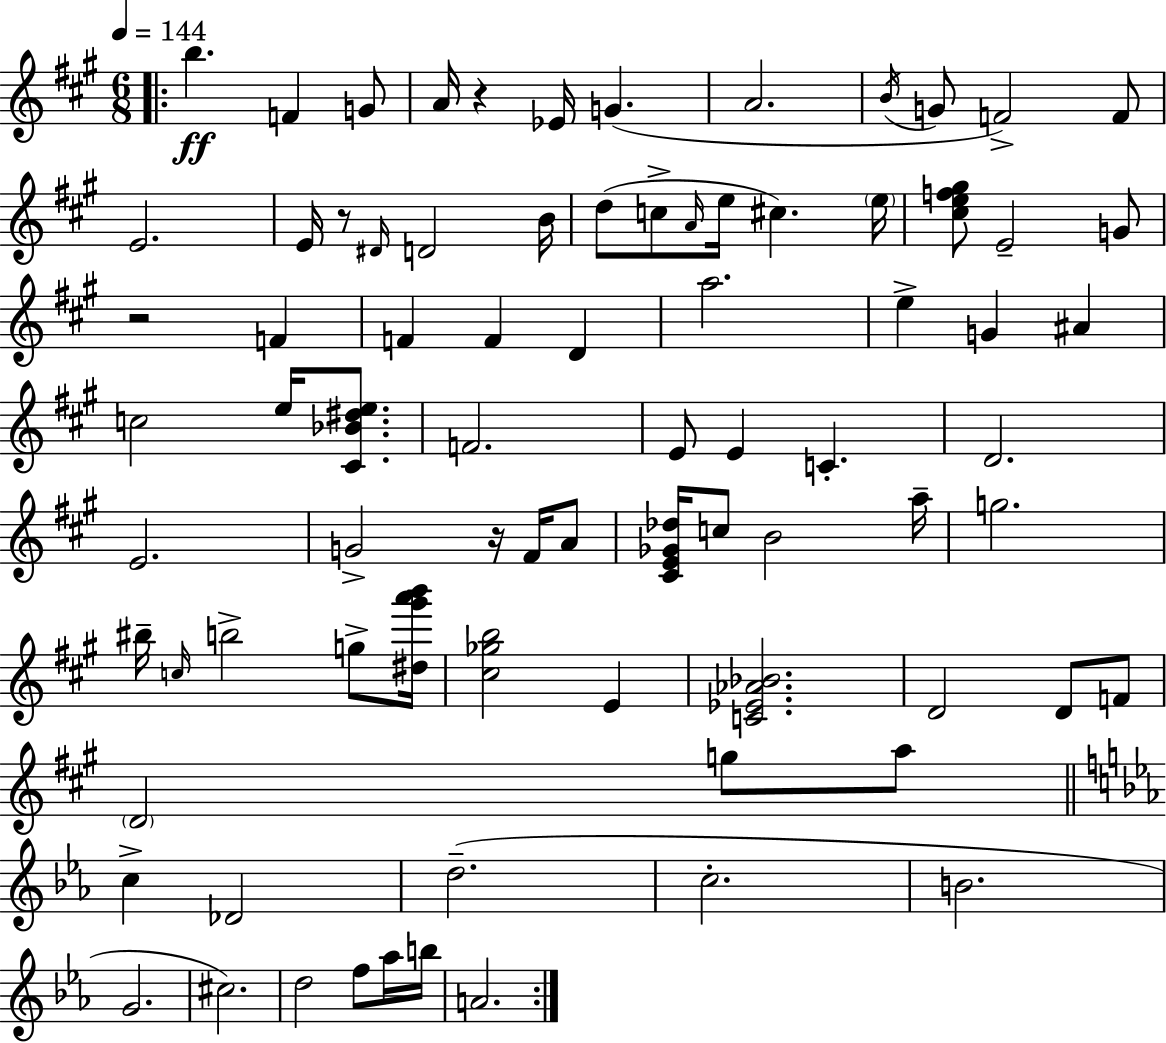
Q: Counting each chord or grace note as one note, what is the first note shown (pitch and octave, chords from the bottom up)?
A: B5